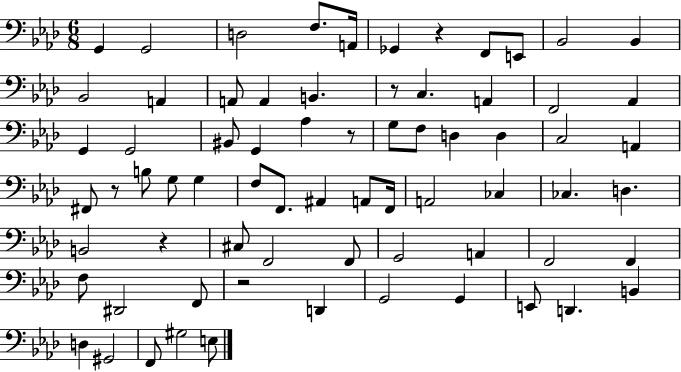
G2/q G2/h D3/h F3/e. A2/s Gb2/q R/q F2/e E2/e Bb2/h Bb2/q Bb2/h A2/q A2/e A2/q B2/q. R/e C3/q. A2/q F2/h Ab2/q G2/q G2/h B#2/e G2/q Ab3/q R/e G3/e F3/e D3/q D3/q C3/h A2/q F#2/e R/e B3/e G3/e G3/q F3/e F2/e. A#2/q A2/e F2/s A2/h Cb3/q Cb3/q. D3/q. B2/h R/q C#3/e F2/h F2/e G2/h A2/q F2/h F2/q F3/e D#2/h F2/e R/h D2/q G2/h G2/q E2/e D2/q. B2/q D3/q G#2/h F2/e G#3/h E3/e